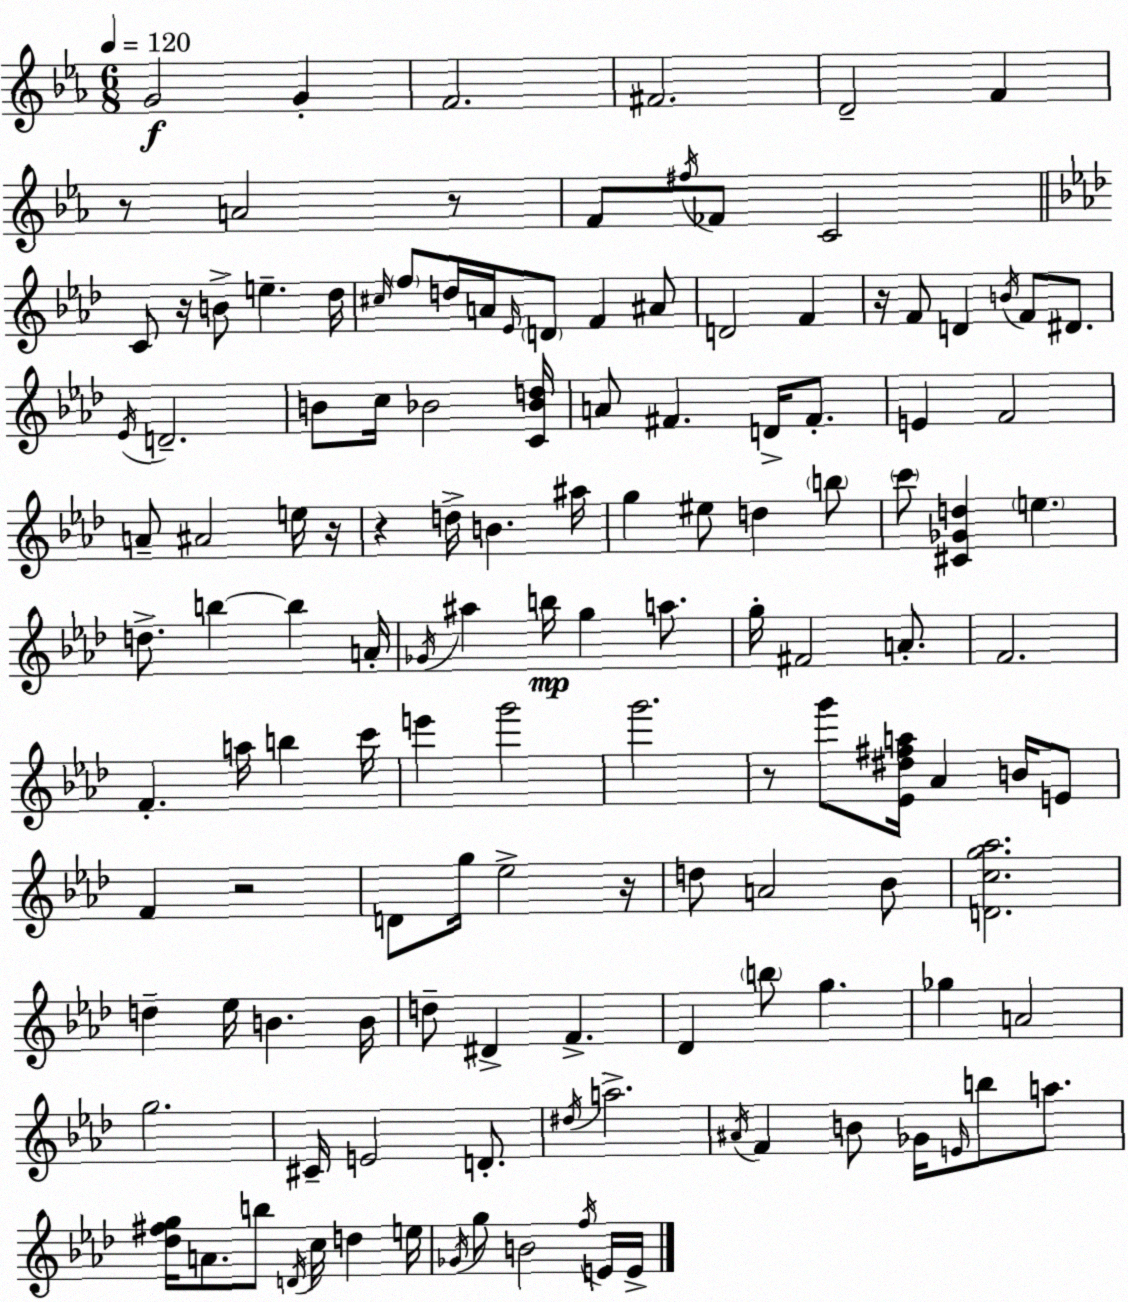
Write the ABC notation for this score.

X:1
T:
M:6/8
L:1/8
Q:1/4=120
K:Eb
!f!G4 .G2 | F6 | ^F6 | !tenuto!D4 F2 |
z =A4 z | F {/^f/2} _F C4 ||
K:Ab
C z/2 !accent!=B !tenuto!=e3 d/2 | {^c/2} f =d/2 =A/2 {E/2} =D F2 ^A | =D4 F2 | z/2 F =D2 {/=B/2} F ^D3/2 |
{/E/2} !tenuto!=D6 | =B c/2 _B4 [C_B=d]/2 | =A ^F3 !accent!=D/2 .^F3/2 | =E2 F4 |
!tenuto!=A ^A4 =e/2 z/2 | z2 !accent!=d/2 =B3 ^a/2 | g2 ^e =d2 =b | c' [^C_G=d]2 =e3 |
!accent!=d3/2 =b2- =b2 .=A/2 | {/_G/2} ^a2 !mp!=b/2 =g2 =a3/2 | .g/2 ^F4 .=A3/2 | F6 |
.F3 =a/2 =b2 c'/2 | =e'2 g'4 | g'6 | z g' [E^d^f=a]/2 _A2 =B/2 =E |
F2 z4 | =D g/2 !accent!e4 z/2 | =d =A4 B | [=Dcga]6 |
!tenuto!=d2 e/2 =B3 =B/2 | !tenuto!=d !accent!^D2 !accent!F3 | D2 =b g3 | _g2 =A4 |
g6 | !tenuto!^C/2 =E4 .=D3/2 | {/^d/2} !accent!=a6 | {/^A/2} F2 =B _G/2 {=E/2} =b =a3/2 |
[d^fg]/2 =A3/2 =b {/=D/2} c/2 =d2 =e/2 | {/_G/2} =g =B4 {/f/2} =E/2 !accent!=E/2 |]